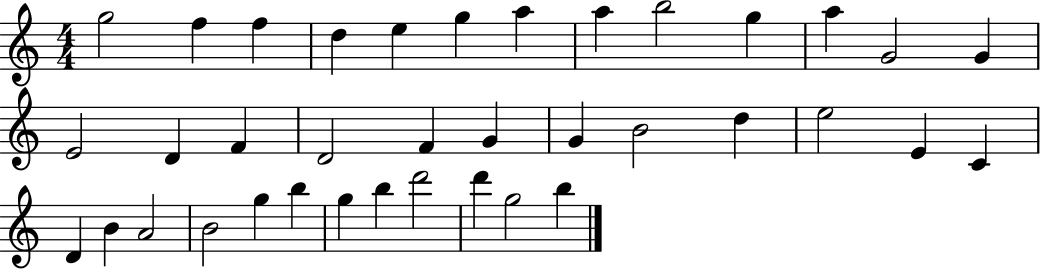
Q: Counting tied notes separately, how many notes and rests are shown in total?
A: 37